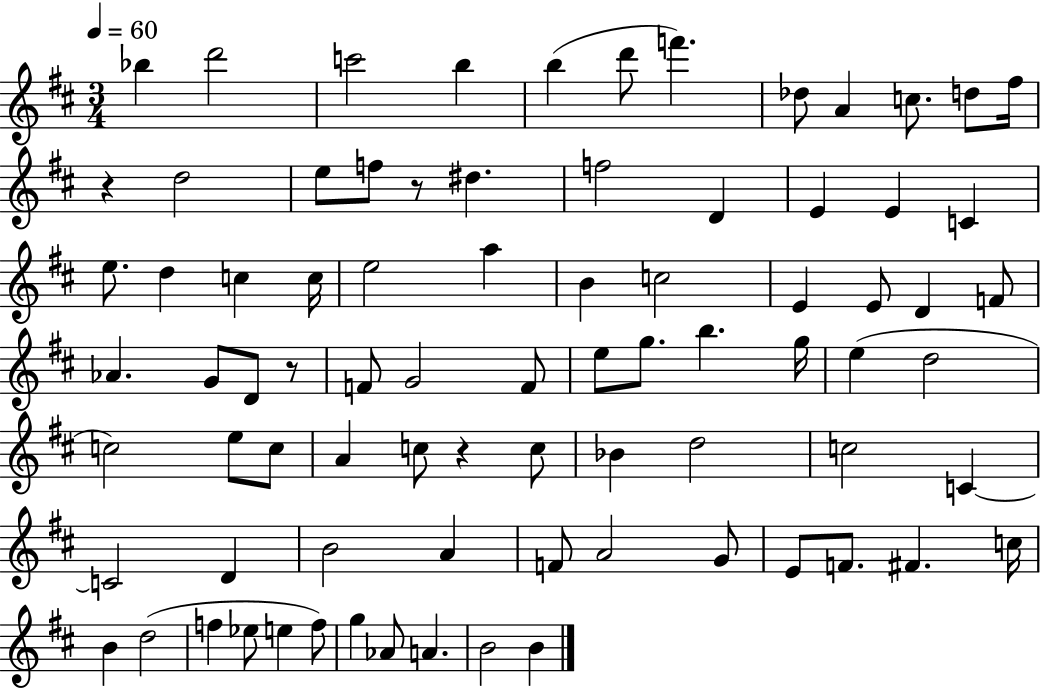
Bb5/q D6/h C6/h B5/q B5/q D6/e F6/q. Db5/e A4/q C5/e. D5/e F#5/s R/q D5/h E5/e F5/e R/e D#5/q. F5/h D4/q E4/q E4/q C4/q E5/e. D5/q C5/q C5/s E5/h A5/q B4/q C5/h E4/q E4/e D4/q F4/e Ab4/q. G4/e D4/e R/e F4/e G4/h F4/e E5/e G5/e. B5/q. G5/s E5/q D5/h C5/h E5/e C5/e A4/q C5/e R/q C5/e Bb4/q D5/h C5/h C4/q C4/h D4/q B4/h A4/q F4/e A4/h G4/e E4/e F4/e. F#4/q. C5/s B4/q D5/h F5/q Eb5/e E5/q F5/e G5/q Ab4/e A4/q. B4/h B4/q